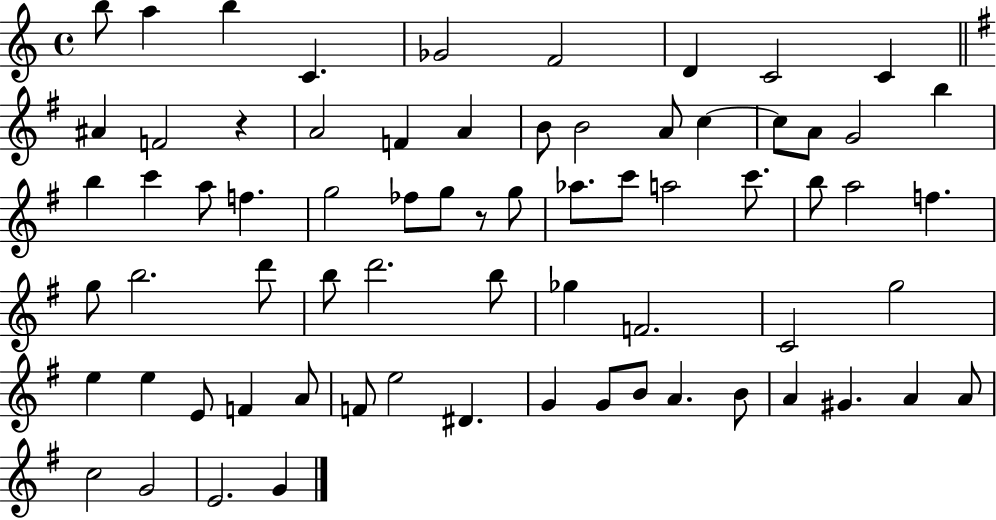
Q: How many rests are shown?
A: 2